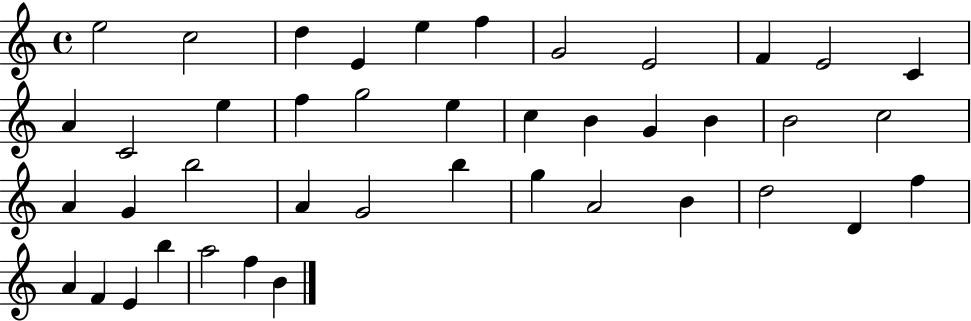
E5/h C5/h D5/q E4/q E5/q F5/q G4/h E4/h F4/q E4/h C4/q A4/q C4/h E5/q F5/q G5/h E5/q C5/q B4/q G4/q B4/q B4/h C5/h A4/q G4/q B5/h A4/q G4/h B5/q G5/q A4/h B4/q D5/h D4/q F5/q A4/q F4/q E4/q B5/q A5/h F5/q B4/q